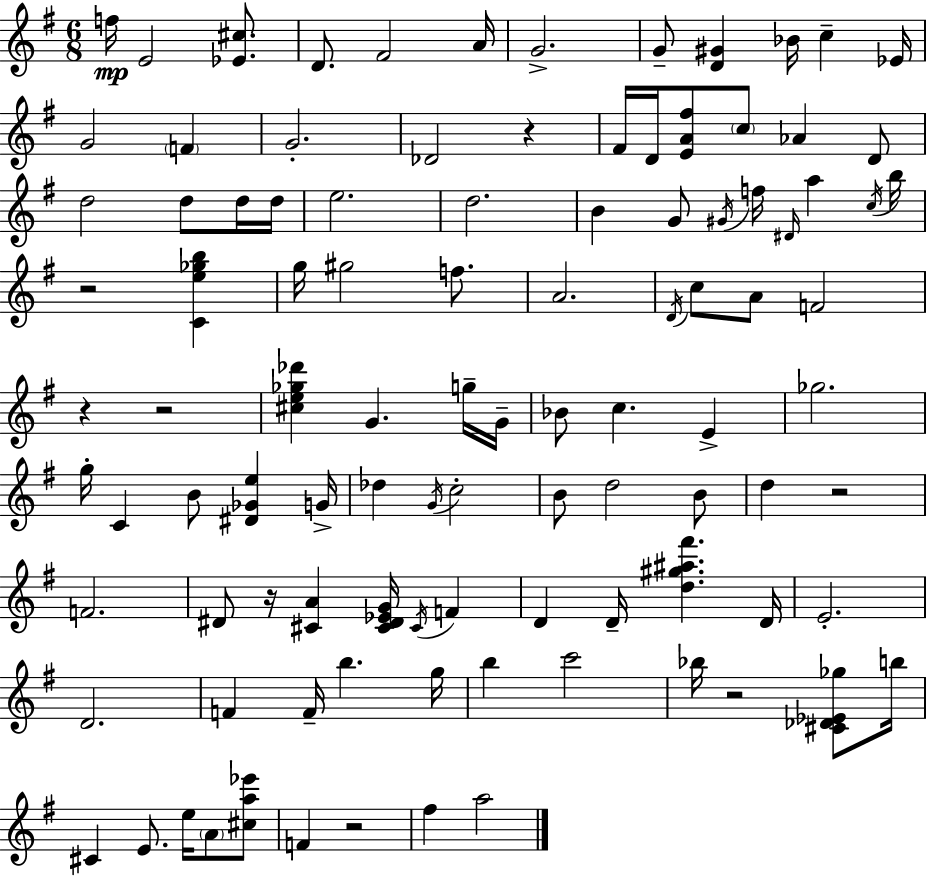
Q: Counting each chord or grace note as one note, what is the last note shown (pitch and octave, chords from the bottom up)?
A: A5